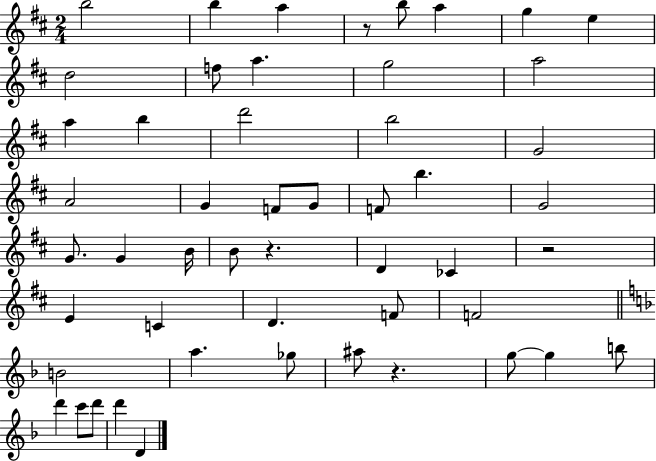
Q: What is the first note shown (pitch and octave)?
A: B5